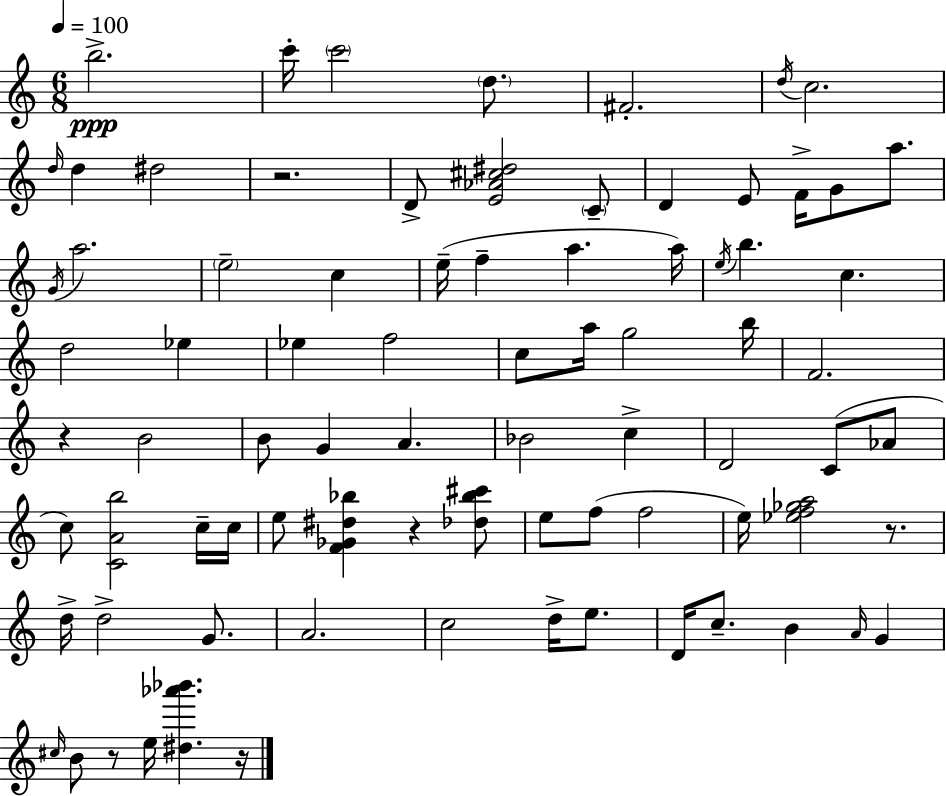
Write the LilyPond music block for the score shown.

{
  \clef treble
  \numericTimeSignature
  \time 6/8
  \key a \minor
  \tempo 4 = 100
  b''2.->\ppp | c'''16-. \parenthesize c'''2 \parenthesize d''8. | fis'2.-. | \acciaccatura { d''16 } c''2. | \break \grace { d''16 } d''4 dis''2 | r2. | d'8-> <e' aes' cis'' dis''>2 \parenthesize c'8-- | d'4 e'8 f'16-> g'8 a''8. | \break \acciaccatura { g'16 } a''2. | \parenthesize e''2-- c''4 | e''16--( f''4-- a''4. a''16) | \acciaccatura { e''16 } b''4. c''4. | \break d''2 ees''4 | ees''4 f''2 | c''8 a''16 g''2 b''16 | f'2. | \break r4 b'2 | b'8 g'4 a'4. | bes'2 c''4-> | d'2 c'8( aes'8 | \break c''8) <c' a' b''>2 c''16-- c''16 | e''8 <f' ges' dis'' bes''>4 r4 <des'' bes'' cis'''>8 | e''8 f''8( f''2 | e''16) <ees'' f'' ges'' a''>2 r8. | \break d''16-> d''2-> g'8. | a'2. | c''2 d''16-> e''8. | d'16 c''8.-- b'4 \grace { a'16 } g'4 | \break \grace { cis''16 } b'8 r8 e''16 <dis'' aes''' bes'''>4. r16 | \bar "|."
}